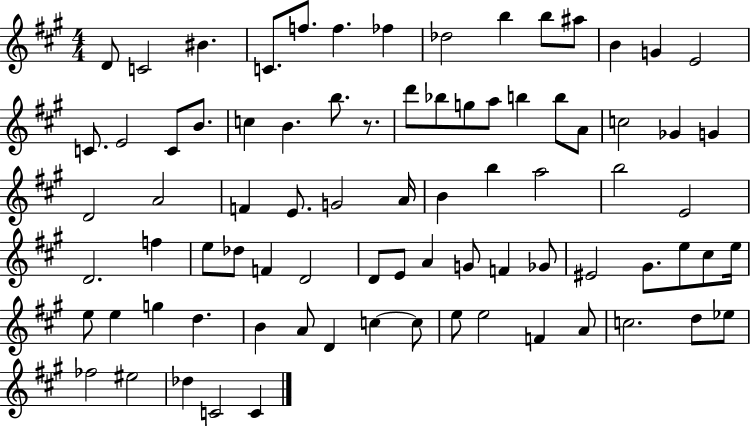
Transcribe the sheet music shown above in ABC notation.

X:1
T:
M:4/4
L:1/8
K:A
D =C4 ^B3 | =C3/2 =f3/2 =f3 _f2 | _d4 b2 b ^a | B2 =G2 E4 |
=C3/2 E4 =C B3/2 | =c2 B3 b3/2 z3/2 | d' _b =g a =b2 =b A | =c4 _G2 =G2 |
D4 A4 | =F2 E3/2 =G4 A/2 | B2 b2 a4 | b4 E4 |
D6 =f2 | e _d =F2 =D4 | D E A2 =G =F2 _G | ^E4 G3/2 =e c =e/2 |
e e2 =g2 d3 | B2 A D2 =c2- =c | e e4 =F2 A | =c6 d _e |
_f4 ^e4 | _d2 =C4 =C2 |]